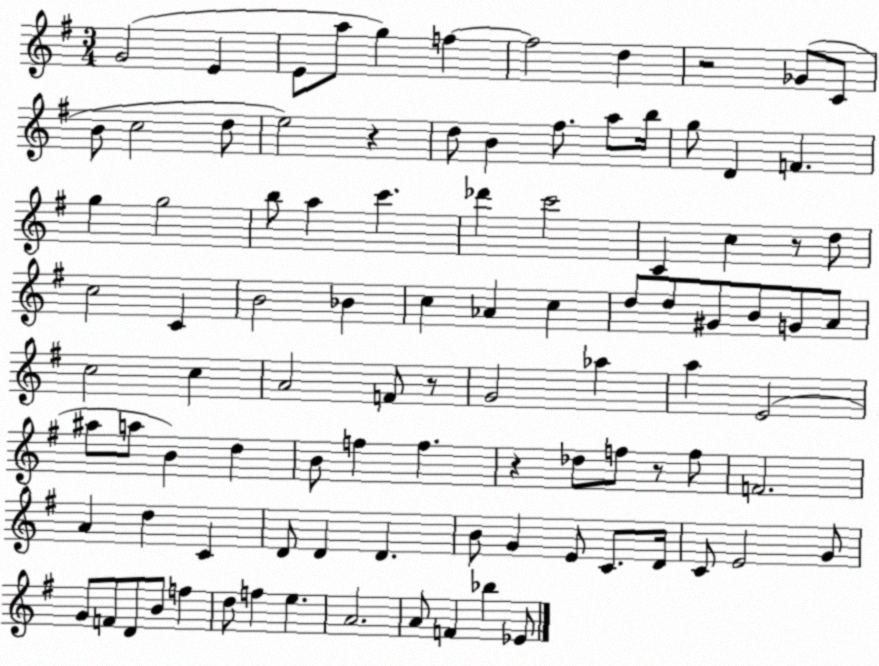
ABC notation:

X:1
T:
M:3/4
L:1/8
K:G
(G4 E2 | E a g2) =f2- | =f4 d2 | z4 (_G C |
B c4 d | e4) z2 | d B2 f3/2 a b/2 | g D2 =F3 |
g2 g4 | b a2 c'3 | _d'2 c'4 | C2 c2 z d |
c4 C2 | B4 _B2 | c2 _A2 c2 | d d ^G B =G A |
c4 c2 | A4 =F z | G4 _a2 | a2 (E4 |
^a =a B2) d2 | B =f2 =f3 | z2 _d =f z =f | =F6 |
A2 d2 C2 | D D2 D3 | B G2 E C3/2 D/2 | C E4 G |
G =F D B =f2 | d =f2 e3 | A6 | A =F2 _b2 _E |]